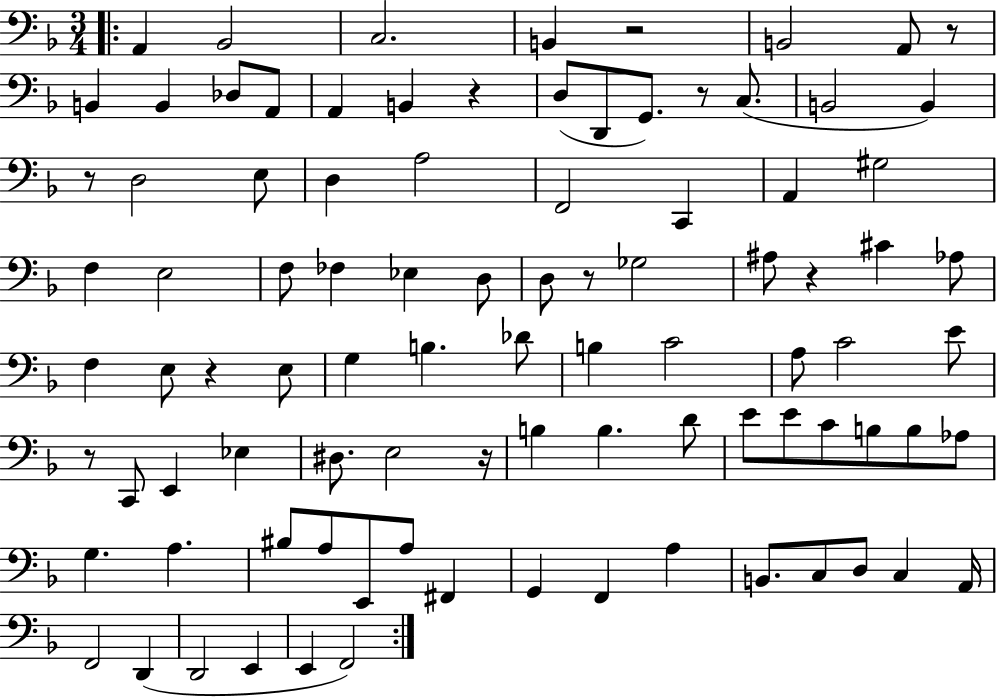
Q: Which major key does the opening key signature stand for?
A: F major